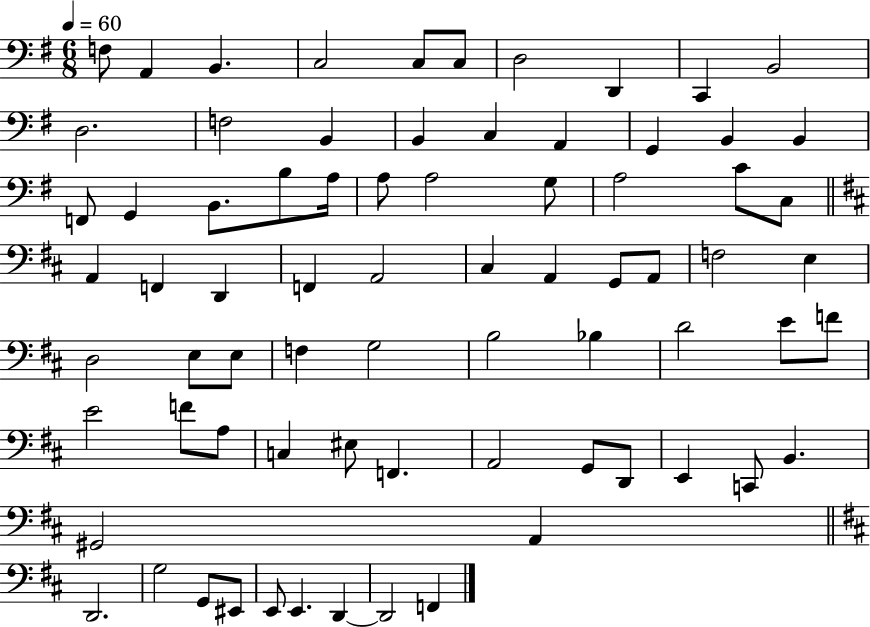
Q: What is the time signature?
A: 6/8